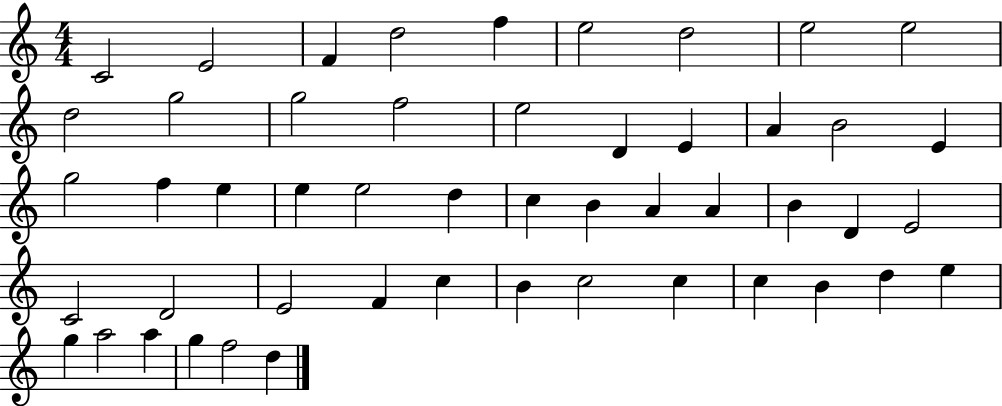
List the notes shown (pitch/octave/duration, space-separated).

C4/h E4/h F4/q D5/h F5/q E5/h D5/h E5/h E5/h D5/h G5/h G5/h F5/h E5/h D4/q E4/q A4/q B4/h E4/q G5/h F5/q E5/q E5/q E5/h D5/q C5/q B4/q A4/q A4/q B4/q D4/q E4/h C4/h D4/h E4/h F4/q C5/q B4/q C5/h C5/q C5/q B4/q D5/q E5/q G5/q A5/h A5/q G5/q F5/h D5/q